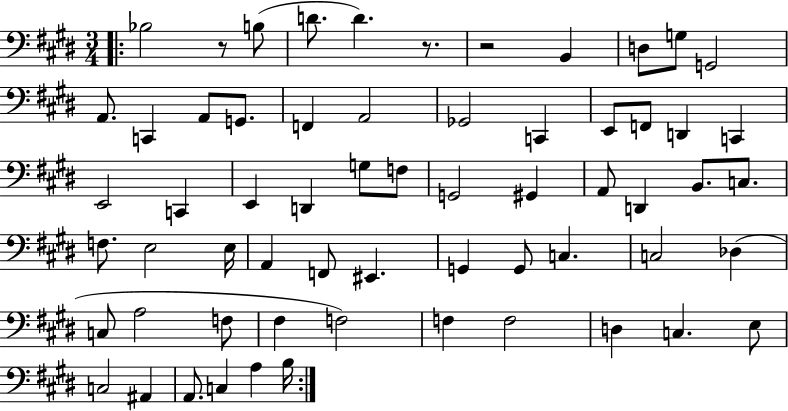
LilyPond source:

{
  \clef bass
  \numericTimeSignature
  \time 3/4
  \key e \major
  \repeat volta 2 { \bar ".|:" bes2 r8 b8( | d'8. d'4.) r8. | r2 b,4 | d8 g8 g,2 | \break a,8. c,4 a,8 g,8. | f,4 a,2 | ges,2 c,4 | e,8 f,8 d,4 c,4 | \break e,2 c,4 | e,4 d,4 g8 f8 | g,2 gis,4 | a,8 d,4 b,8. c8. | \break f8. e2 e16 | a,4 f,8 eis,4. | g,4 g,8 c4. | c2 des4( | \break c8 a2 f8 | fis4 f2) | f4 f2 | d4 c4. e8 | \break c2 ais,4 | a,8. c4 a4 b16 | }
}